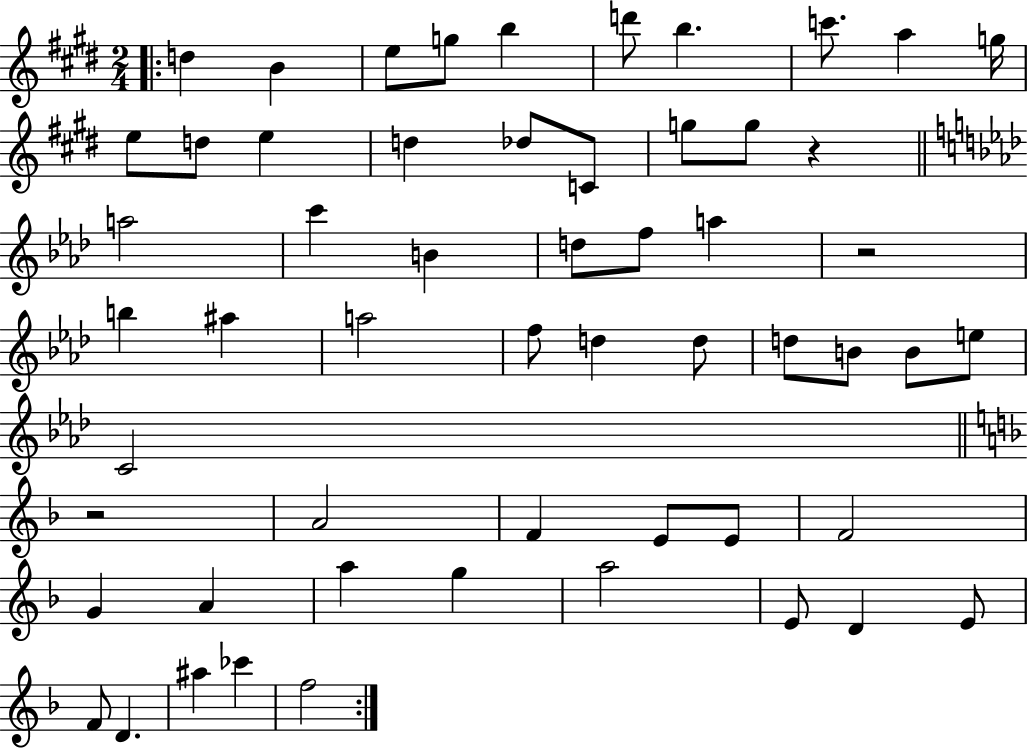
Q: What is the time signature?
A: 2/4